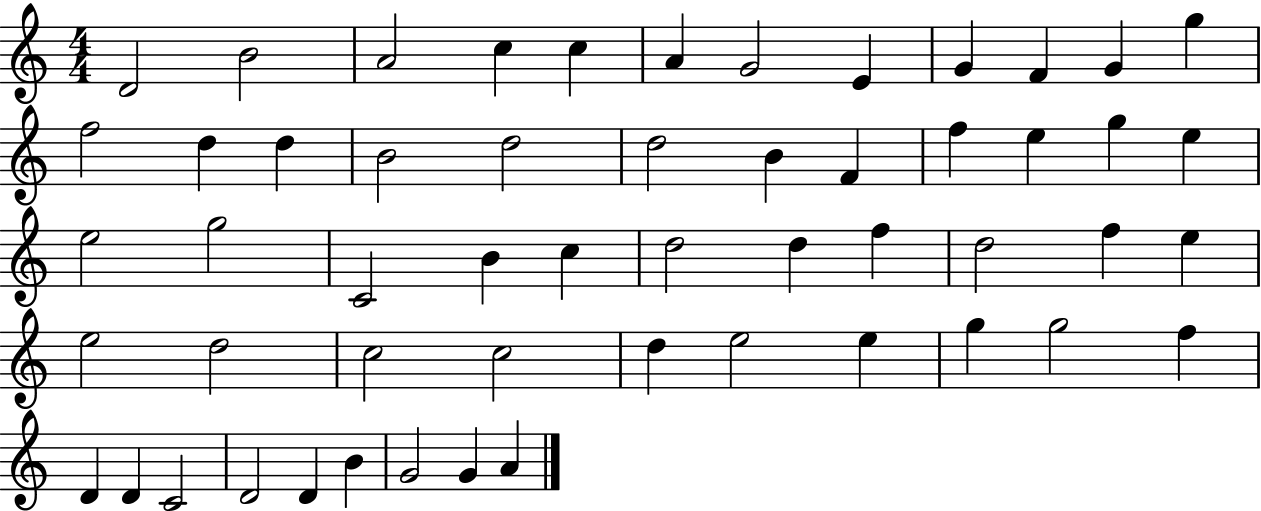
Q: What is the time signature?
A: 4/4